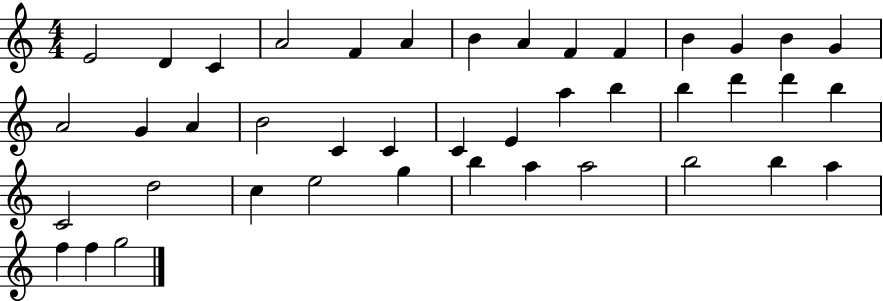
{
  \clef treble
  \numericTimeSignature
  \time 4/4
  \key c \major
  e'2 d'4 c'4 | a'2 f'4 a'4 | b'4 a'4 f'4 f'4 | b'4 g'4 b'4 g'4 | \break a'2 g'4 a'4 | b'2 c'4 c'4 | c'4 e'4 a''4 b''4 | b''4 d'''4 d'''4 b''4 | \break c'2 d''2 | c''4 e''2 g''4 | b''4 a''4 a''2 | b''2 b''4 a''4 | \break f''4 f''4 g''2 | \bar "|."
}